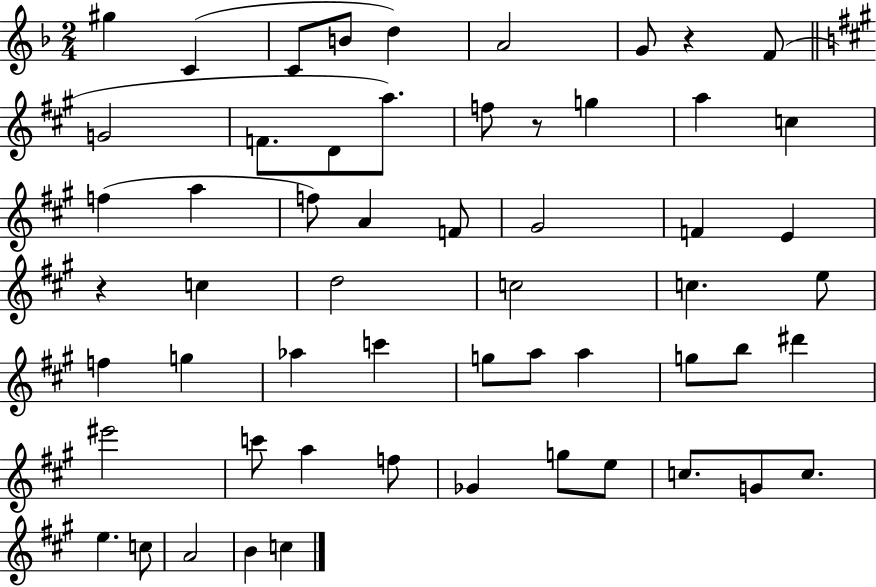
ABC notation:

X:1
T:
M:2/4
L:1/8
K:F
^g2 (C2 | C =B d2) | A4 | G z2 (F ||
K:A
=G4 | =F3/2 D a3/2) | =f z =g2 | a2 =c2 |
(=f2 a2 | =f) A2 =F | G4 | =F2 E2 |
z2 =c2 | d4 | =c4 | =c3 e |
=f2 =g2 | _a2 =c'2 | =g a a2 | =g b ^d'2 |
^e'4 | =c' a2 =f | _G2 =g e | =c3/2 =G =c3/2 |
e3 =c | A4 | B2 =c2 |]